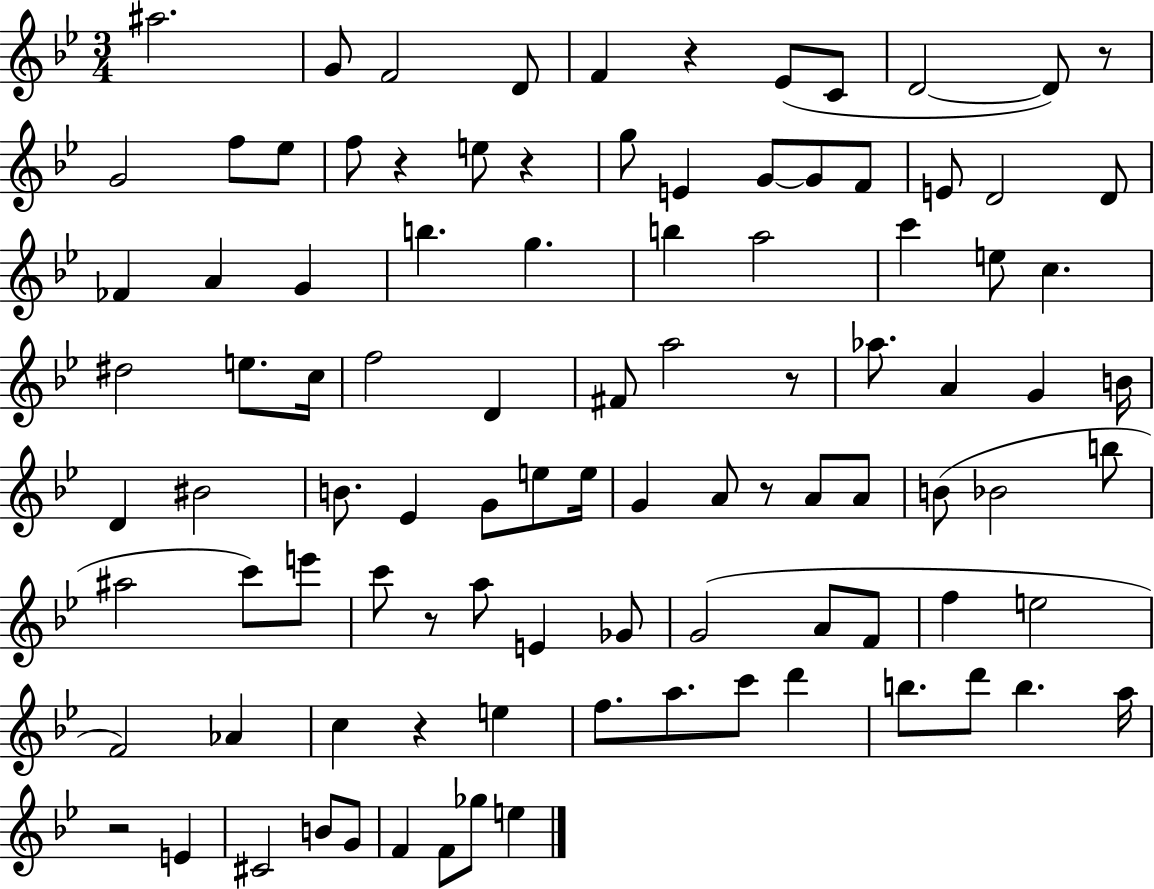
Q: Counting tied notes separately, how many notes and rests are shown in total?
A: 98